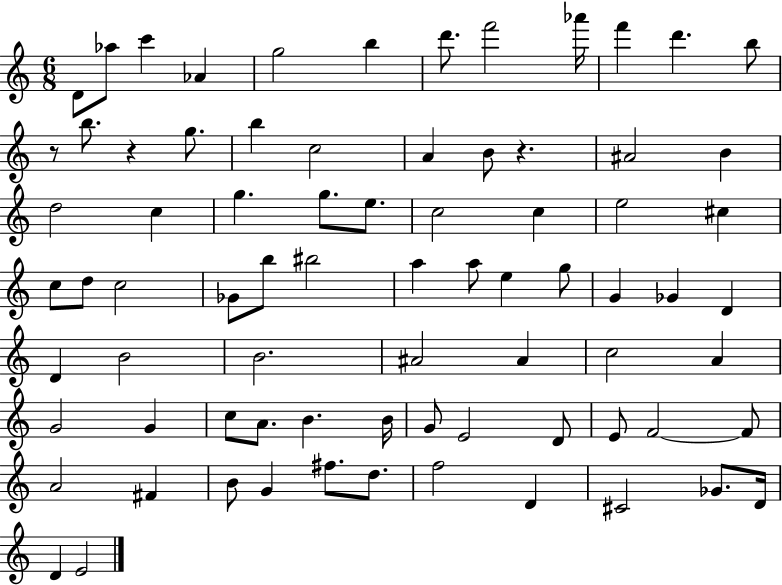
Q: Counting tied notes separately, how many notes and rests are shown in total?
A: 77